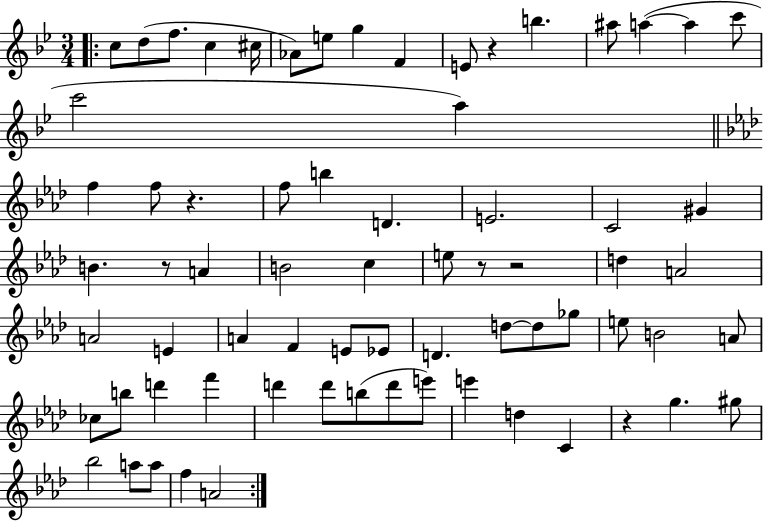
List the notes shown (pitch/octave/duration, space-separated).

C5/e D5/e F5/e. C5/q C#5/s Ab4/e E5/e G5/q F4/q E4/e R/q B5/q. A#5/e A5/q A5/q C6/e C6/h A5/q F5/q F5/e R/q. F5/e B5/q D4/q. E4/h. C4/h G#4/q B4/q. R/e A4/q B4/h C5/q E5/e R/e R/h D5/q A4/h A4/h E4/q A4/q F4/q E4/e Eb4/e D4/q. D5/e D5/e Gb5/e E5/e B4/h A4/e Cb5/e B5/e D6/q F6/q D6/q D6/e B5/e D6/e E6/e E6/q D5/q C4/q R/q G5/q. G#5/e Bb5/h A5/e A5/e F5/q A4/h